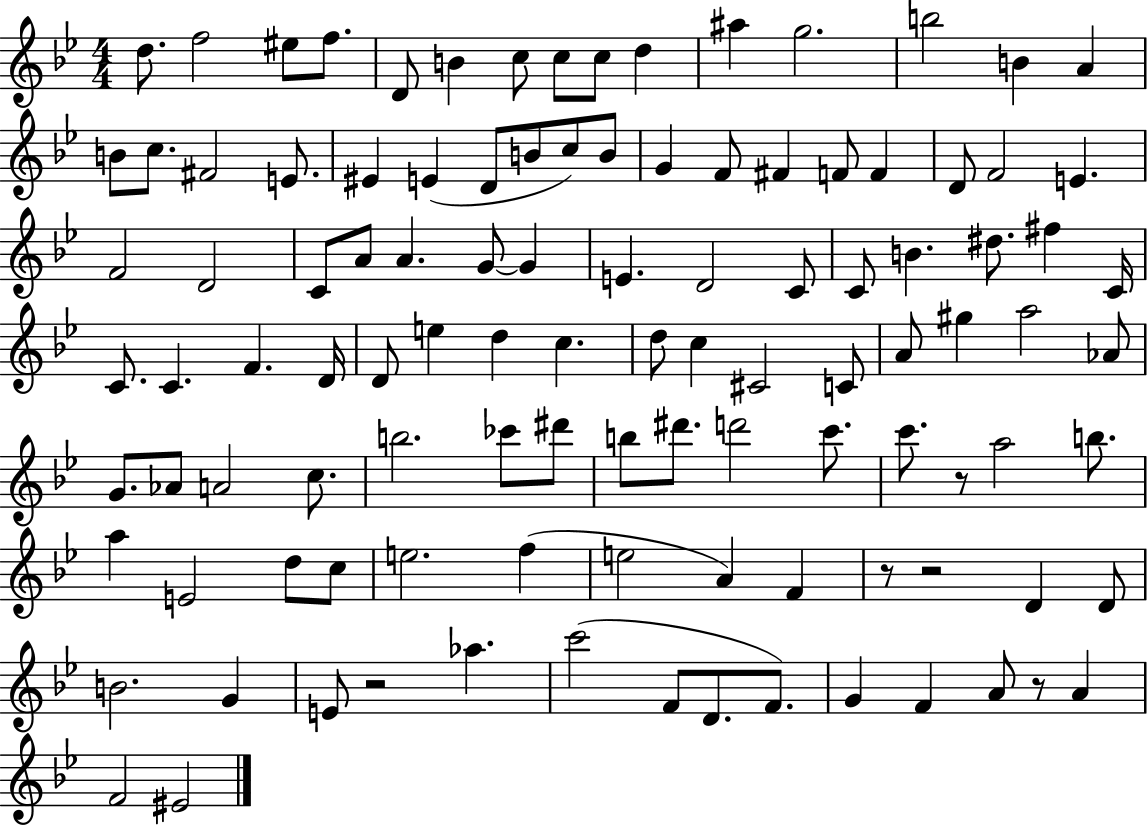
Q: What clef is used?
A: treble